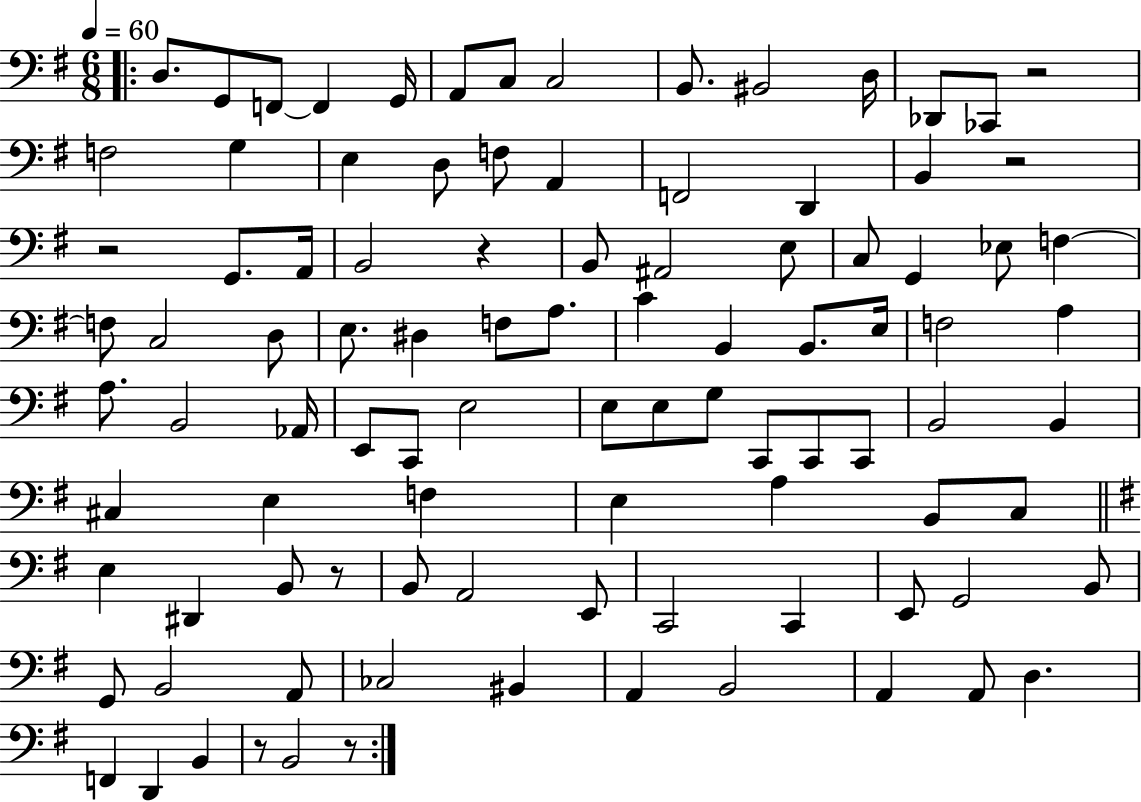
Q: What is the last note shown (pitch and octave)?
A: B2